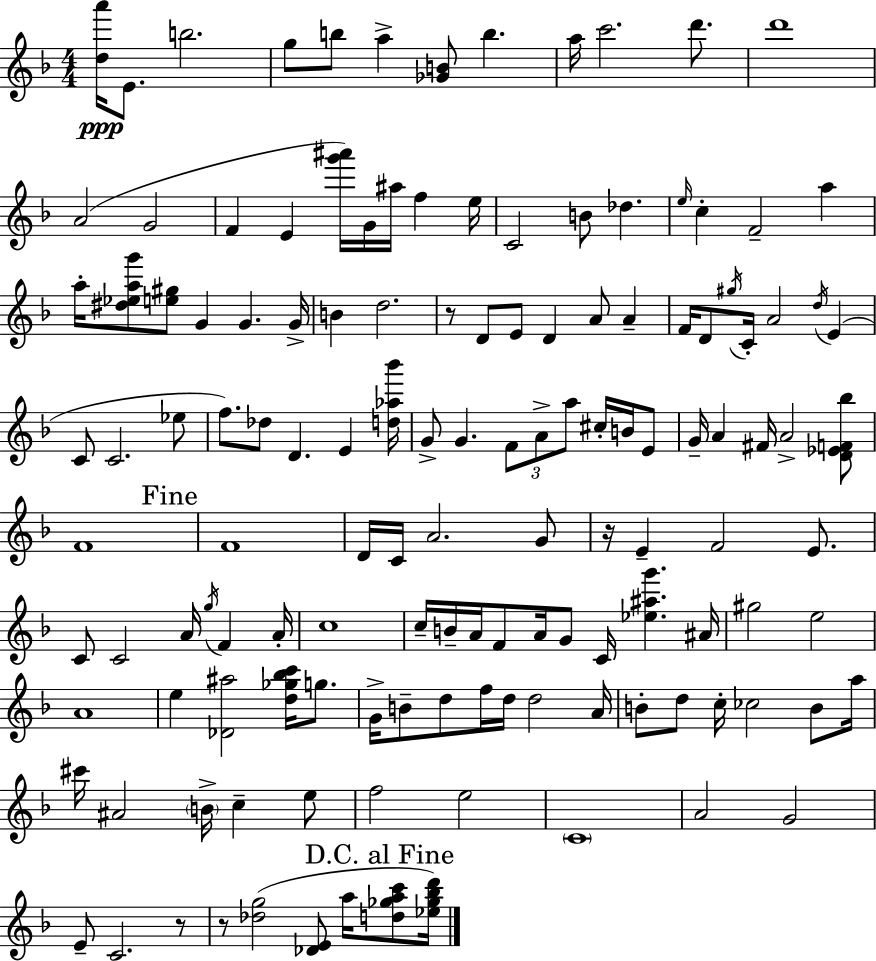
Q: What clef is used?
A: treble